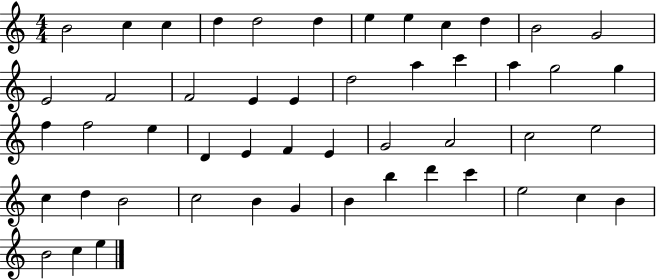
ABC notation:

X:1
T:
M:4/4
L:1/8
K:C
B4 c2 c2 | d2 d4 d2 | e2 e2 c2 d2 | B4 G4 |
E4 F4 | F4 E2 E2 | d4 a2 c'2 | a2 g4 g2 |
f2 f4 e2 | D2 E2 F2 E2 | G4 A4 | c4 e4 |
c2 d2 B4 | c4 B2 G2 | B2 b2 d'2 c'2 | e4 c2 B2 |
B4 c2 e2 |]